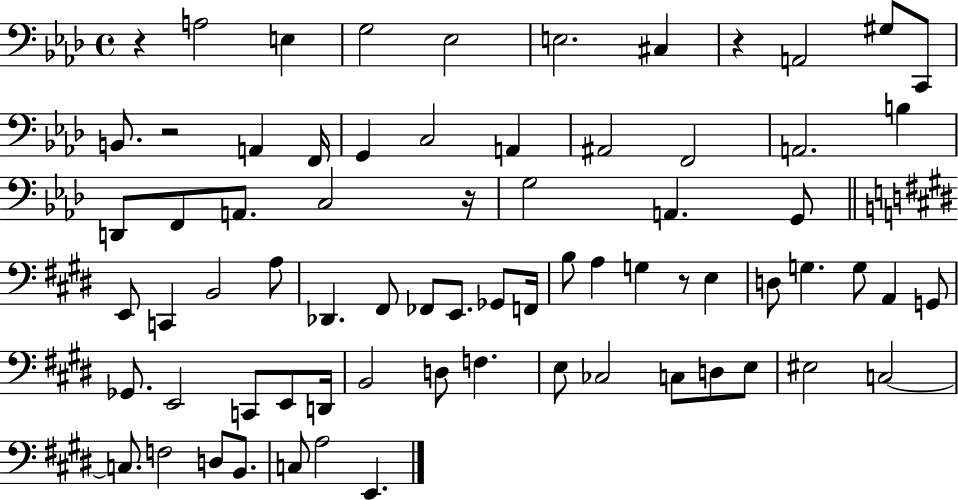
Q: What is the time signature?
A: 4/4